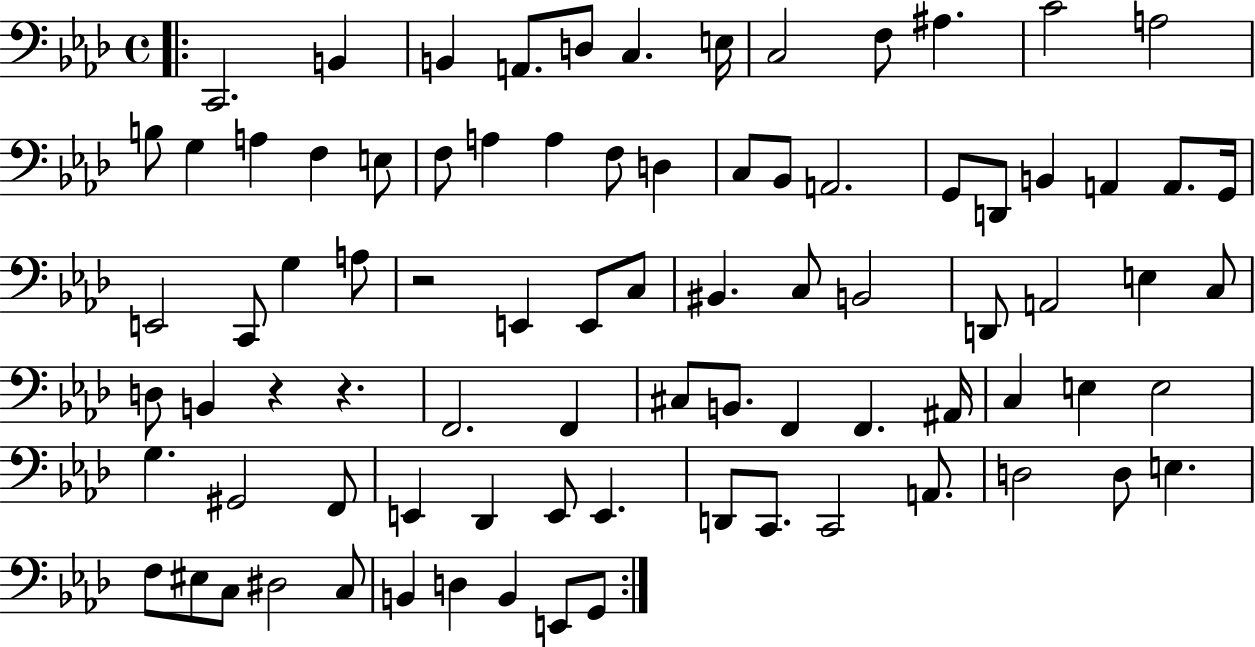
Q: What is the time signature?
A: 4/4